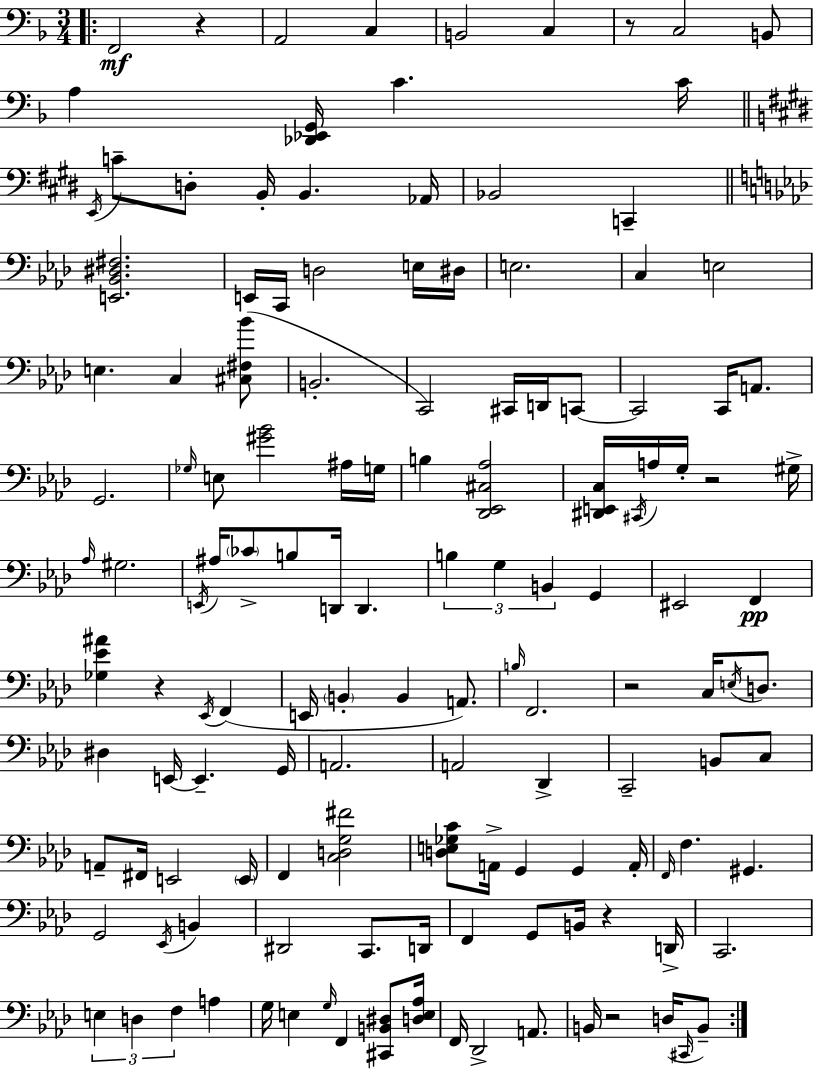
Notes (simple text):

F2/h R/q A2/h C3/q B2/h C3/q R/e C3/h B2/e A3/q [Db2,Eb2,G2]/s C4/q. C4/s {E2/s} C4/e D3/e B2/s B2/q. Ab2/s Bb2/h C2/q [E2,Bb2,D#3,F#3]/h. E2/s C2/s D3/h E3/s D#3/s E3/h. C3/q E3/h E3/q. C3/q [C#3,F#3,Bb4]/e B2/h. C2/h C#2/s D2/s C2/e C2/h C2/s A2/e. G2/h. {Gb3/s} E3/e [G#4,Bb4]/h A#3/s G3/s B3/q [Db2,Eb2,C#3,Ab3]/h [D#2,E2,C3]/s {C#2/s} A3/s G3/s R/h G#3/s {Ab3/s} G#3/h. {E2/s} A#3/s Cb4/e B3/e D2/s D2/q. 3(B3/q G3/q B2/q) G2/q E#2/h F2/q [Gb3,Eb4,A#4]/q R/q {Eb2/s} F2/q E2/s B2/q B2/q A2/e. {B3/s} F2/h. R/h C3/s {E3/s} D3/e. D#3/q E2/s E2/q. G2/s A2/h. A2/h Db2/q C2/h B2/e C3/e A2/e F#2/s E2/h E2/s F2/q [C3,D3,G3,F#4]/h [D3,E3,Gb3,C4]/e A2/s G2/q G2/q A2/s {F2/s} F3/q. G#2/q. G2/h {Eb2/s} B2/q D#2/h C2/e. D2/s F2/q G2/e B2/s R/q D2/s C2/h. 3(E3/q D3/q F3/q) A3/q G3/s E3/q {G3/s} F2/q [C#2,B2,D#3]/e [D3,E3,Ab3]/s F2/s Db2/h A2/e. B2/s R/h D3/s {C#2/s} B2/e